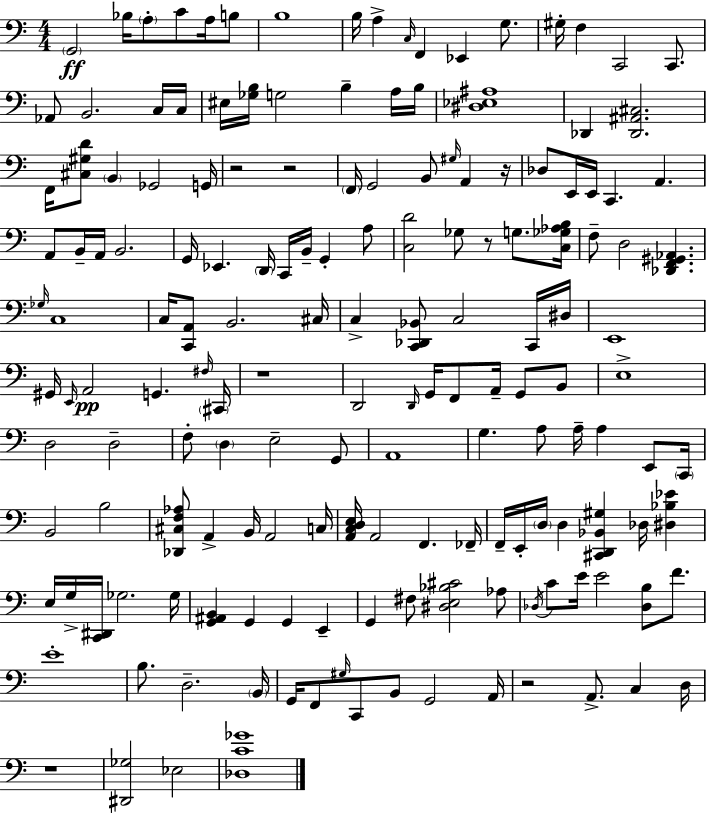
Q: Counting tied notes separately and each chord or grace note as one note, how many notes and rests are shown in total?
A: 163